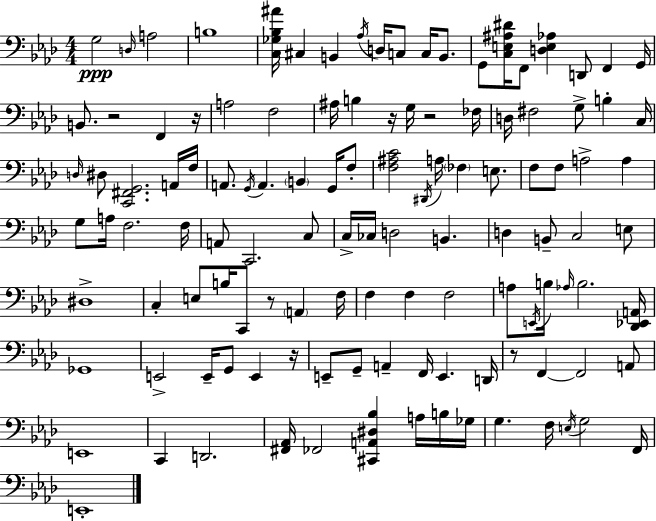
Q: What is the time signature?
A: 4/4